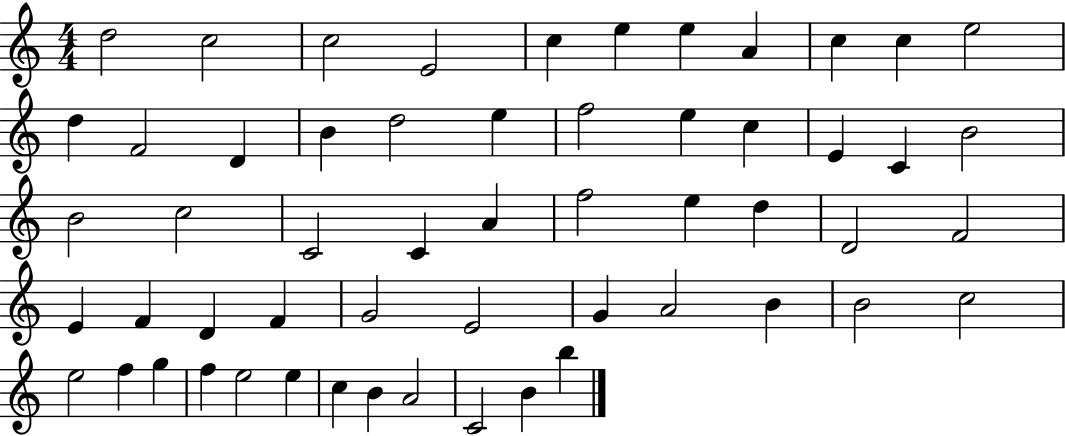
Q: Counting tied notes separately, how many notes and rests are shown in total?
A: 56